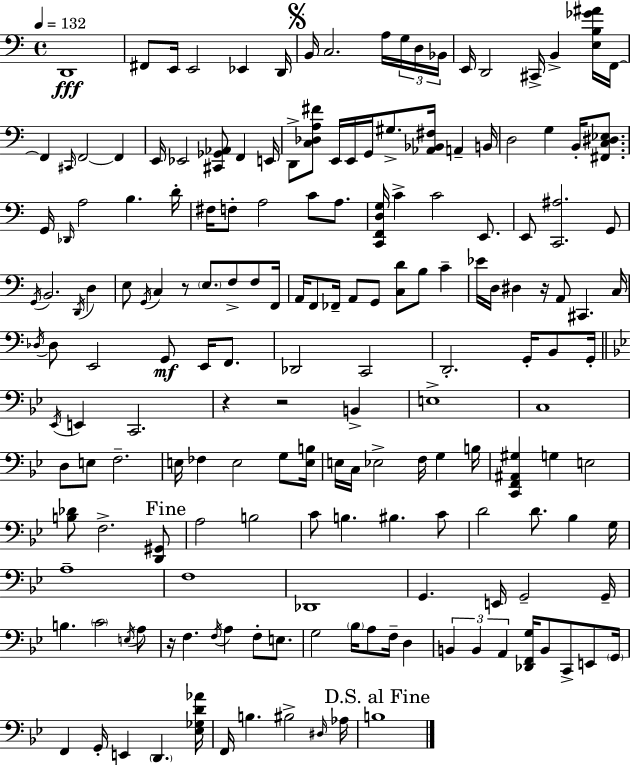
D2/w F#2/e E2/s E2/h Eb2/q D2/s B2/s C3/h. A3/s 3(G3/s D3/s Bb2/s) E2/s D2/h C#2/s B2/q [E3,B3,Gb4,A#4]/s F2/s F2/q {C#2/s} F2/h F2/q E2/s Eb2/h [C#2,Gb2,Ab2]/e F2/q E2/s D2/e [C3,Db3,A3,F#4]/e E2/s E2/s G2/s G#3/e. [Ab2,Bb2,F#3]/s A2/q B2/s D3/h G3/q B2/s [F#2,C3,D#3,Eb3]/e. G2/s {Db2/s} A3/h B3/q. D4/s F#3/s F3/e A3/h C4/e A3/e. [C2,F2,D3,G3]/s C4/q C4/h E2/e. E2/e [C2,A#3]/h. G2/e {G2/s} B2/h. {D2/s} D3/q E3/e {G2/s} C3/q R/e E3/e. F3/e F3/e F2/s A2/s F2/e Fb2/s A2/e G2/e [C3,D4]/e B3/e C4/q Eb4/s D3/s D#3/q R/s A2/e C#2/q. C3/s {Db3/s} Db3/e E2/h G2/e E2/s F2/e. Db2/h C2/h D2/h. G2/s B2/e G2/s {Eb2/s} E2/q C2/h. R/q R/h B2/q E3/w C3/w D3/e E3/e F3/h. E3/s Fb3/q E3/h G3/e [E3,B3]/s E3/s C3/s Eb3/h F3/s G3/q B3/s [C2,F2,A#2,G#3]/q G3/q E3/h [B3,Db4]/e F3/h. [D2,G#2]/e A3/h B3/h C4/e B3/q. B#3/q. C4/e D4/h D4/e. Bb3/q G3/s A3/w F3/w Db2/w G2/q. E2/s G2/h G2/s B3/q. C4/h {E3/s} A3/e R/s F3/q. {F3/s} A3/q F3/e E3/e. G3/h Bb3/s A3/e F3/s D3/q 3(B2/q B2/q A2/q) [Db2,F2,G3]/s B2/e C2/e E2/e G2/s F2/q G2/s E2/q D2/q. [Eb3,Gb3,D4,Ab4]/s F2/s B3/q. B#3/h {D#3/s} Ab3/s B3/w